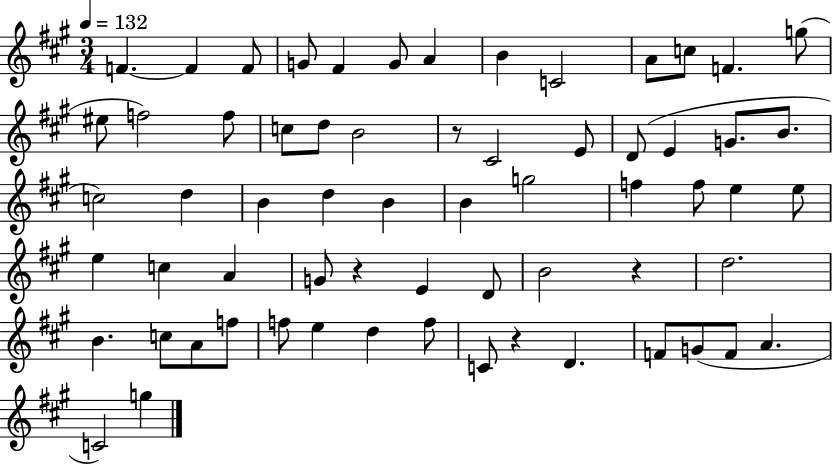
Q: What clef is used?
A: treble